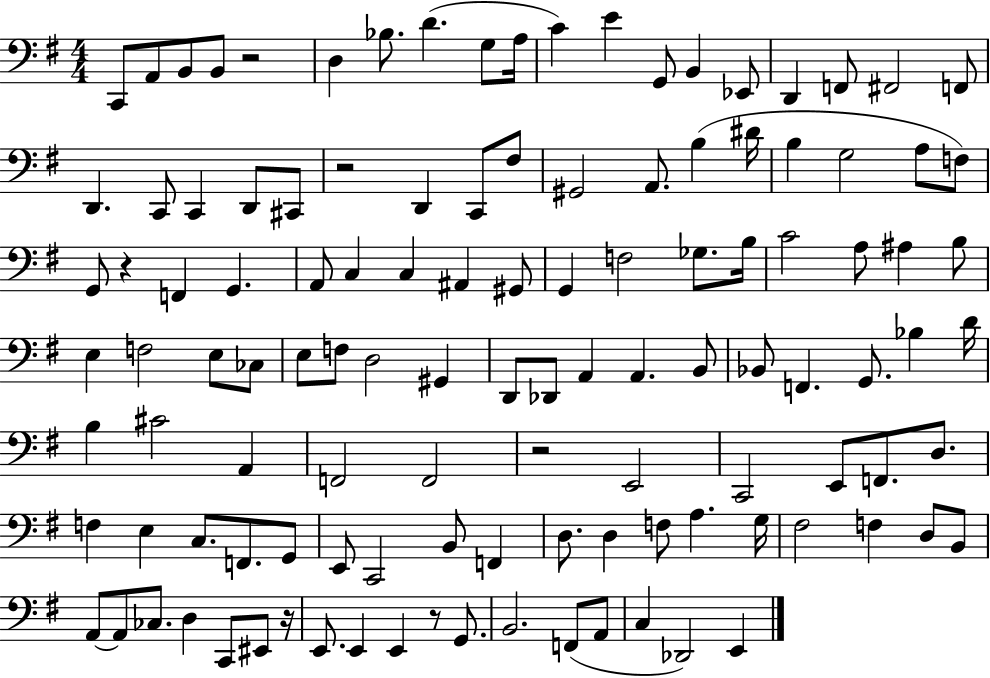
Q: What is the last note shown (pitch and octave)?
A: E2